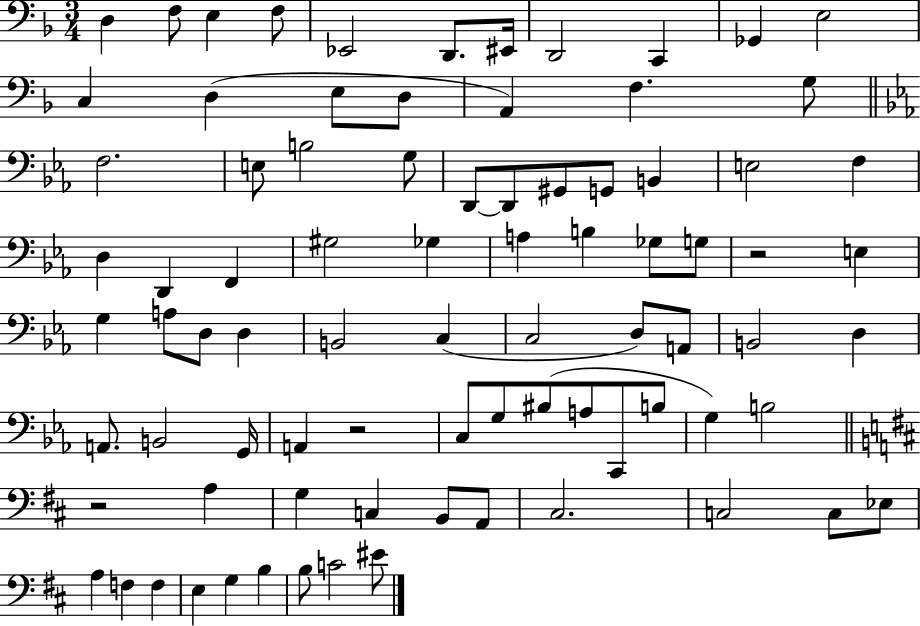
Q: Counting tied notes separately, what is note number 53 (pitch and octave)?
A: G2